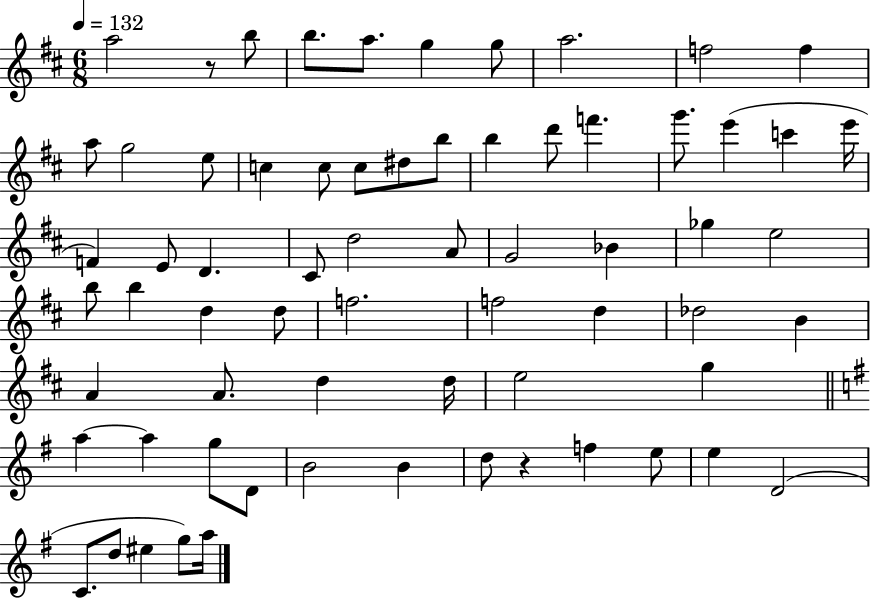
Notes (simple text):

A5/h R/e B5/e B5/e. A5/e. G5/q G5/e A5/h. F5/h F5/q A5/e G5/h E5/e C5/q C5/e C5/e D#5/e B5/e B5/q D6/e F6/q. G6/e. E6/q C6/q E6/s F4/q E4/e D4/q. C#4/e D5/h A4/e G4/h Bb4/q Gb5/q E5/h B5/e B5/q D5/q D5/e F5/h. F5/h D5/q Db5/h B4/q A4/q A4/e. D5/q D5/s E5/h G5/q A5/q A5/q G5/e D4/e B4/h B4/q D5/e R/q F5/q E5/e E5/q D4/h C4/e. D5/e E#5/q G5/e A5/s